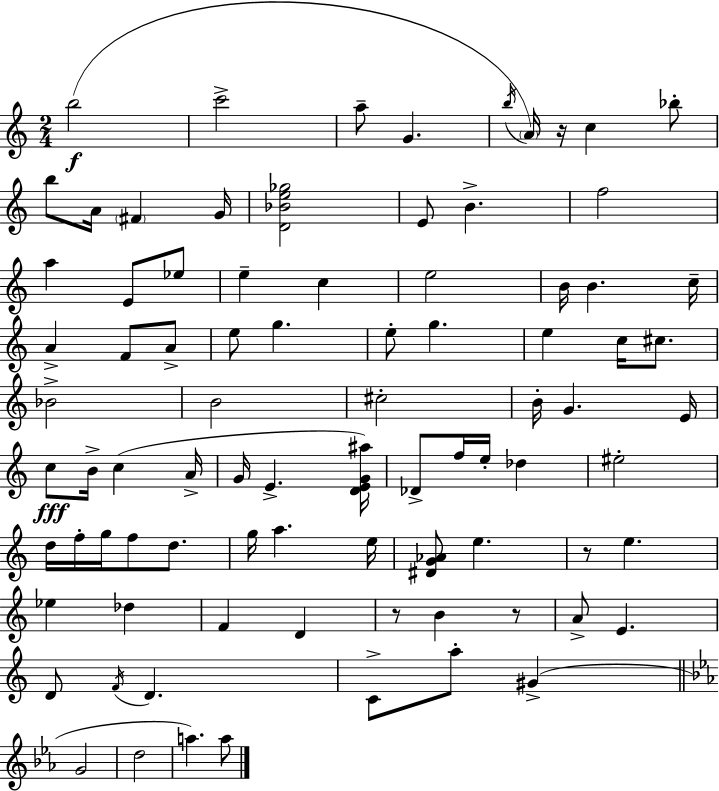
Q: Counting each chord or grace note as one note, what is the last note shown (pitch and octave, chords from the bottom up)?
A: A5